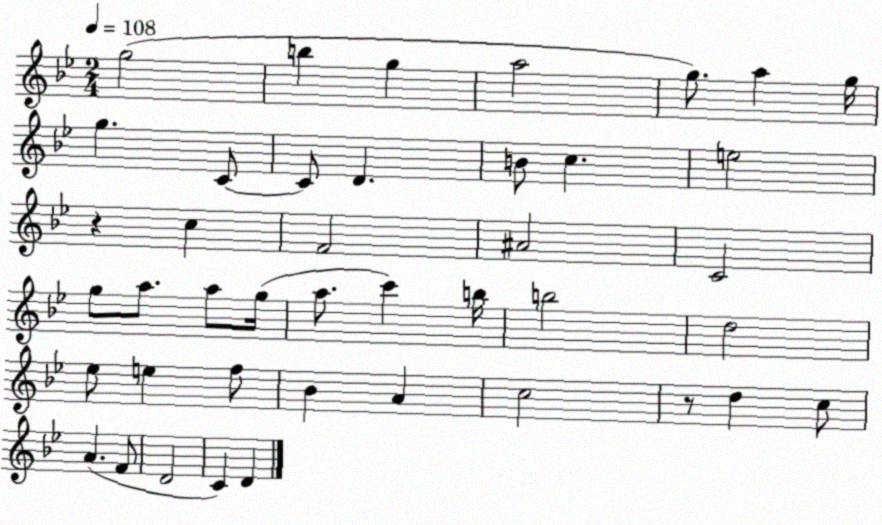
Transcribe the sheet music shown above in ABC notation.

X:1
T:
M:2/4
L:1/8
Q:1/4=108
K:Bb
(g4 | =b2 g2 | a4 | g3/2) a2 g/2 |
g3 C- | C D3 | =B c3 | =e4 |
z2 c2 | F4 | ^A4 | C4 |
g a3/2 a (g/2 | a3/2 c'2) =b/2 | =b4 | d4 |
e =e2 f | B2 A2 | c4 | z d2 c |
(A3 F | D4 | C2) D2 |]